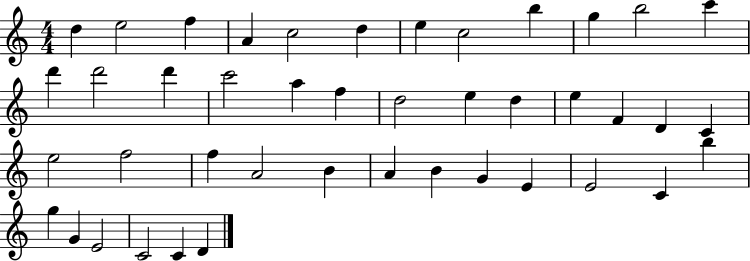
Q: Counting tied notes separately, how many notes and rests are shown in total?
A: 43